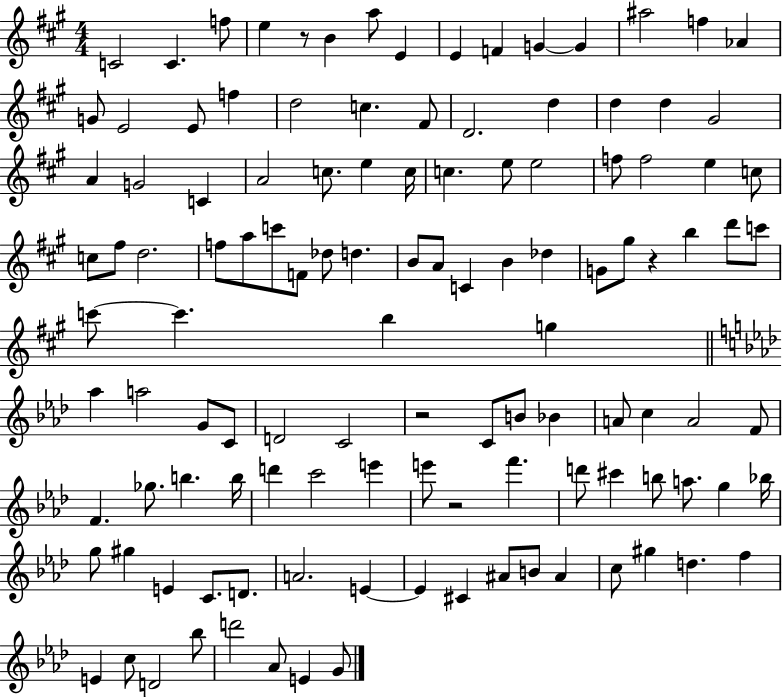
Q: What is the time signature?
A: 4/4